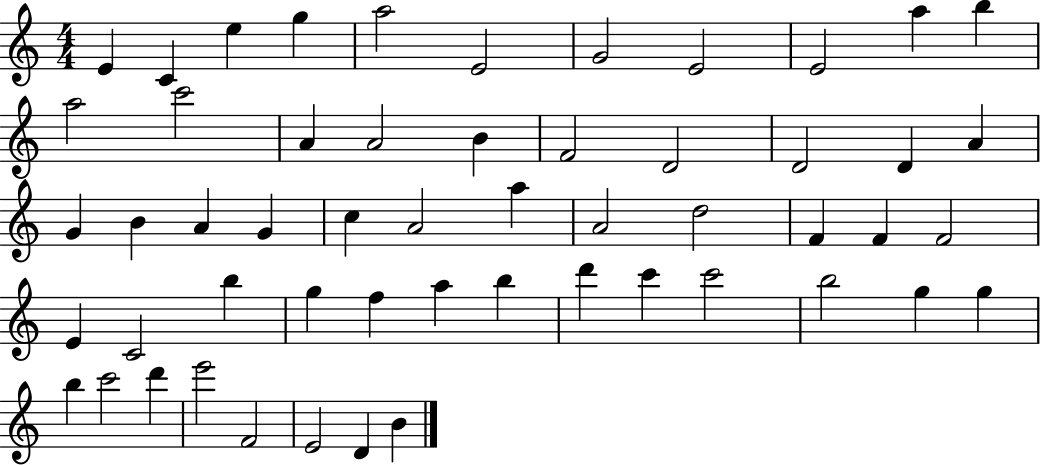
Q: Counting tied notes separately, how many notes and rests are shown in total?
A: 54